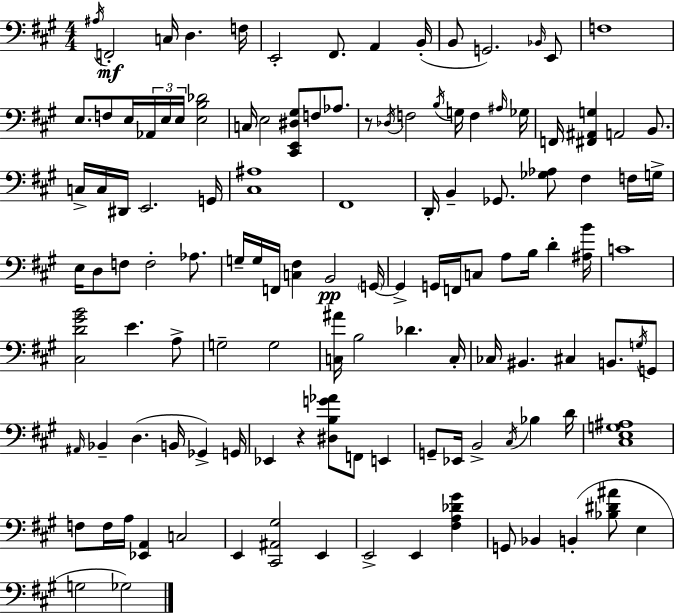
X:1
T:
M:4/4
L:1/8
K:A clef=bass
{/^A,/2} !mf!.=F,,4 =C,/2 D,3 =F,/2 | .E,,4 F,,3/2 A,,2 (.B,,/2 | B,, =G,,6) {_B,,/2} E,, | =F,8 |
E,3/2 =F, E,/2 (3_A,,/2 E,/2 E,/2 [E,B,_D]4 | =C,/2 E,4 [^C,,E,,^D,G,] =F, _A,3/2 | z {/_D,/2} =F,4 {/B,/2} =G,/2 =F,2 {^A,/2} _G,/2 | =F,,/2 [^F,,^A,,=G,]2 =A,,4 B,,3/2 |
!accent!=C,/2 =C,/2 ^D,,/2 E,,6 =G,,/2 | [C,^A,]8 | F,,8 | .D,,/2 !tenuto!B,,2 _G,,3/2 [_G,_A,] F,2 =F,/2 !accent!=G,/2 |
E,/2 D, =F, .=F,4 _A,3/2 | !tenuto!=G,/2 =G,/2 =F,,/2 [=C,^F,]2 !pp!B,,4 =G,,/2- | !accent!=G,,2 =G,,/2 =F,,/2 =C, A, B,/2 .D2 [^A,B]/2 | =C8 |
[C,DGB]4 E3 !accent!A, | !tenuto!=G,4 =G,4 | [=C,^A]/2 B,4 _D3 .=C,/2 | _C,/2 ^B,,3 ^C,2 =B,,3/2 {/=G,/2} =G,, |
{^A,,/2} !tenuto!_B,,2 (D,3 =B,,/2 !accent!_G,,2) =G,,/2 | _E,,2 z2 [^D,B,=G_A] =F,, =E,,2 | !tenuto!=G,, _E,,/2 !accent!B,,4 {/C,/2} _B,2 D/2 | [C,E,=G,^A,]8 |
=F, =F,/2 A,/2 [_E,,A,,]2 =C,4 | E,,2 [C,,^A,,G,]4 E,,2 | !accent!E,,4 E,,2 [F,A,_DG]2 | =G,, _B,,2 (.=B,,2 [_B,^D^A] E,2 |
=G,4 _G,4) |]